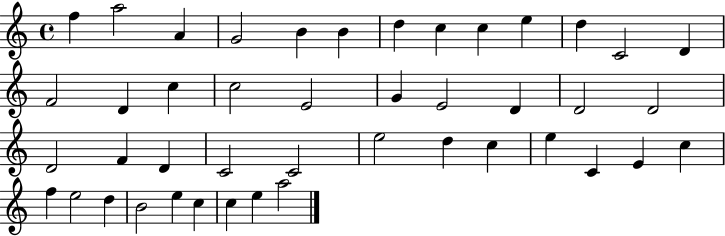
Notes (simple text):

F5/q A5/h A4/q G4/h B4/q B4/q D5/q C5/q C5/q E5/q D5/q C4/h D4/q F4/h D4/q C5/q C5/h E4/h G4/q E4/h D4/q D4/h D4/h D4/h F4/q D4/q C4/h C4/h E5/h D5/q C5/q E5/q C4/q E4/q C5/q F5/q E5/h D5/q B4/h E5/q C5/q C5/q E5/q A5/h